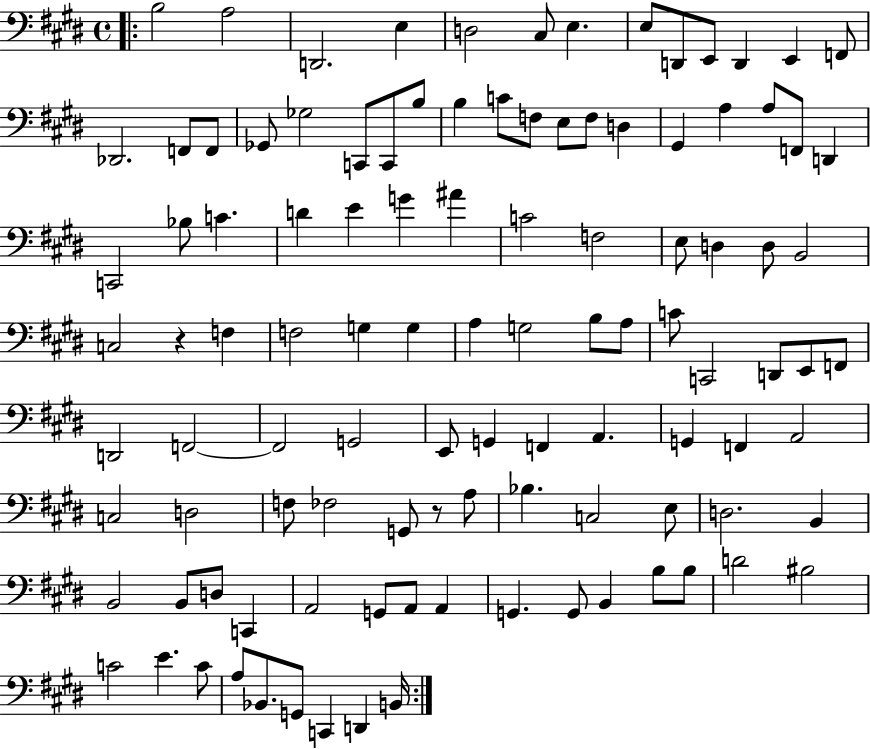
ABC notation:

X:1
T:
M:C
L:1/8
K:E clef=bass
|: B,4 A,4 | =D,,6 E,2 | =D,4 C, E,3 | E, =D,, E,, =D,,2 E,,2 =F,, |
_D,,6 =F,, =F,, | _G,, _G,4 =C,, =C,, B, | B,2 =C =F, E, =F, =D,2 | G,,2 A,2 A, =F,, =D,,2 |
=C,,4 _B, =C3 | =D2 E2 =G2 ^A2 | =C4 =F,4 | E, =D,2 =D, B,,4 |
=C,4 z2 =F,2 | =F,4 =G,2 =G,2 | A,2 =G,4 B, A, | =C =C,,4 =D,, E,, =F,, |
=D,,4 =F,,4- | =F,,4 =G,,4 | E,, =G,,2 =F,,2 A,,3 | =G,,2 =F,,2 A,,4 |
=C,4 =D,4 | =F, _F,4 =G,, z A, | _B,3 =C,4 E, | =D,6 B,,2 |
B,,4 B,, =D, =C,,2 | A,,4 =G,, A,, A,,2 | =G,,3 =G,, B,,2 B, B, | =D4 ^B,4 |
=C4 E3 =C | A, _B,,3/2 =G,, =C,,2 =D,,2 =B,,/2 :|